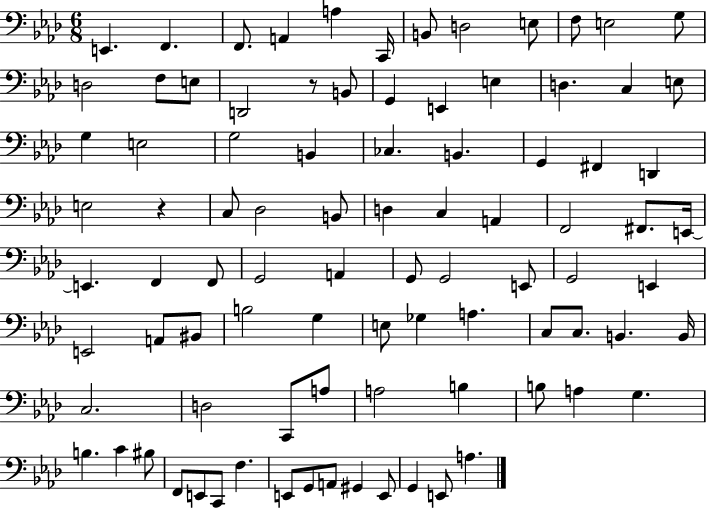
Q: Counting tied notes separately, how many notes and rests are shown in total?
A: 90